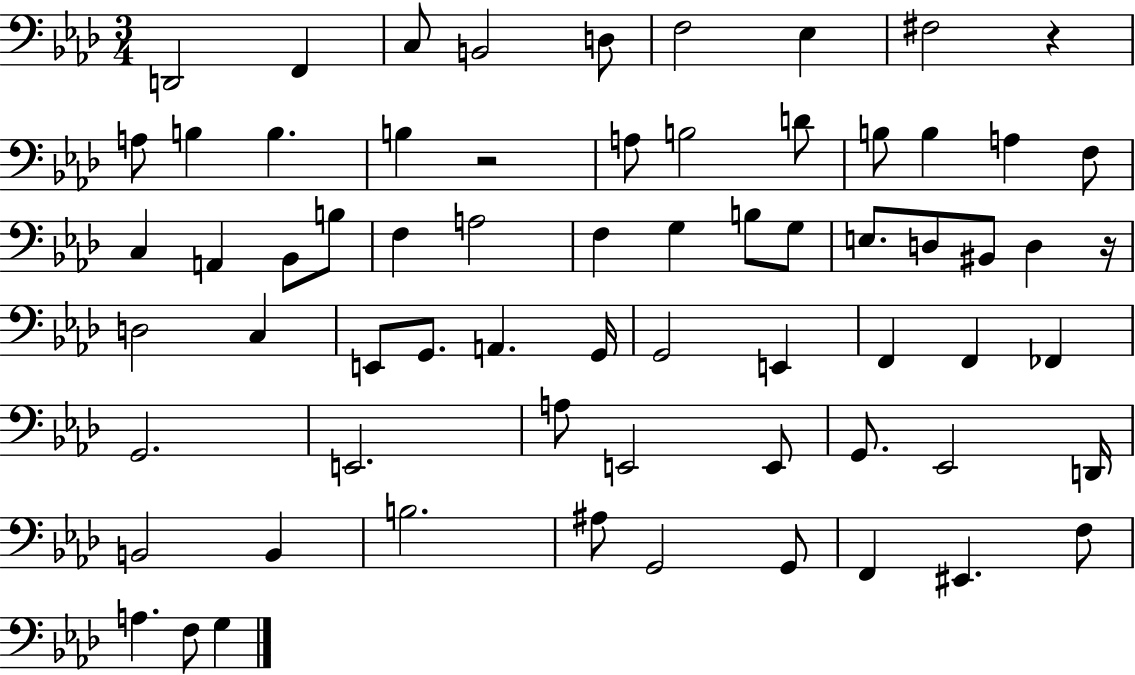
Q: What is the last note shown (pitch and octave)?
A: G3